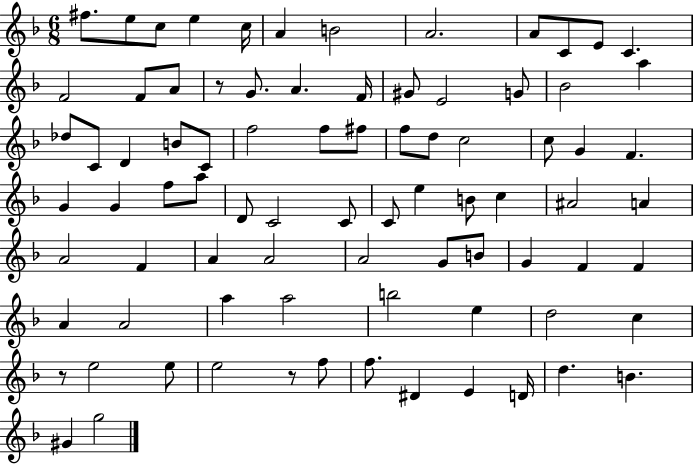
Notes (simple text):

F#5/e. E5/e C5/e E5/q C5/s A4/q B4/h A4/h. A4/e C4/e E4/e C4/q. F4/h F4/e A4/e R/e G4/e. A4/q. F4/s G#4/e E4/h G4/e Bb4/h A5/q Db5/e C4/e D4/q B4/e C4/e F5/h F5/e F#5/e F5/e D5/e C5/h C5/e G4/q F4/q. G4/q G4/q F5/e A5/e D4/e C4/h C4/e C4/e E5/q B4/e C5/q A#4/h A4/q A4/h F4/q A4/q A4/h A4/h G4/e B4/e G4/q F4/q F4/q A4/q A4/h A5/q A5/h B5/h E5/q D5/h C5/q R/e E5/h E5/e E5/h R/e F5/e F5/e. D#4/q E4/q D4/s D5/q. B4/q. G#4/q G5/h